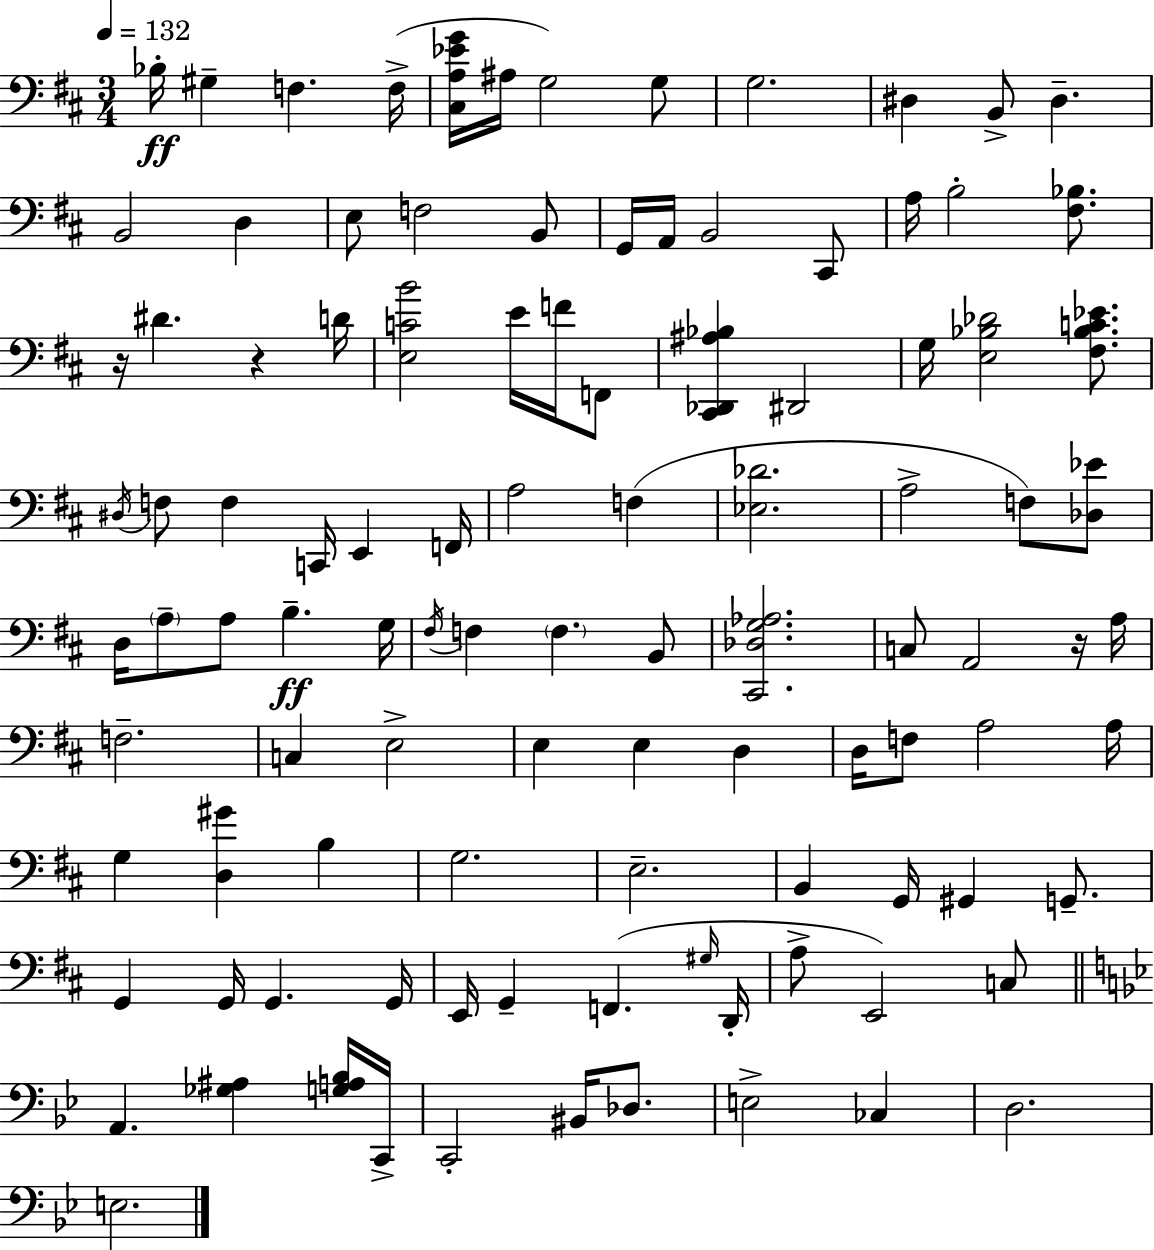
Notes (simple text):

Bb3/s G#3/q F3/q. F3/s [C#3,A3,Eb4,G4]/s A#3/s G3/h G3/e G3/h. D#3/q B2/e D#3/q. B2/h D3/q E3/e F3/h B2/e G2/s A2/s B2/h C#2/e A3/s B3/h [F#3,Bb3]/e. R/s D#4/q. R/q D4/s [E3,C4,B4]/h E4/s F4/s F2/e [C#2,Db2,A#3,Bb3]/q D#2/h G3/s [E3,Bb3,Db4]/h [F#3,Bb3,C4,Eb4]/e. {D#3/s} F3/e F3/q C2/s E2/q F2/s A3/h F3/q [Eb3,Db4]/h. A3/h F3/e [Db3,Eb4]/e D3/s A3/e A3/e B3/q. G3/s {F#3/s} F3/q F3/q. B2/e [C#2,Db3,G3,Ab3]/h. C3/e A2/h R/s A3/s F3/h. C3/q E3/h E3/q E3/q D3/q D3/s F3/e A3/h A3/s G3/q [D3,G#4]/q B3/q G3/h. E3/h. B2/q G2/s G#2/q G2/e. G2/q G2/s G2/q. G2/s E2/s G2/q F2/q. {G#3/s} D2/s A3/e E2/h C3/e A2/q. [Gb3,A#3]/q [G3,A3,Bb3]/s C2/s C2/h B#2/s Db3/e. E3/h Cb3/q D3/h. E3/h.